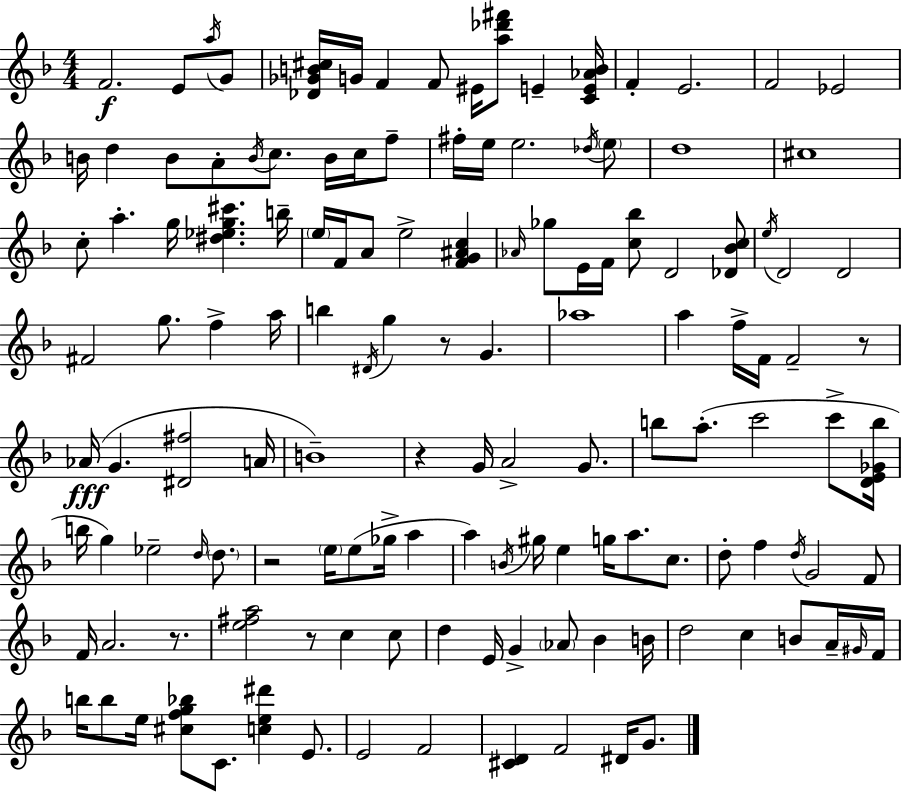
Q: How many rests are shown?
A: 6